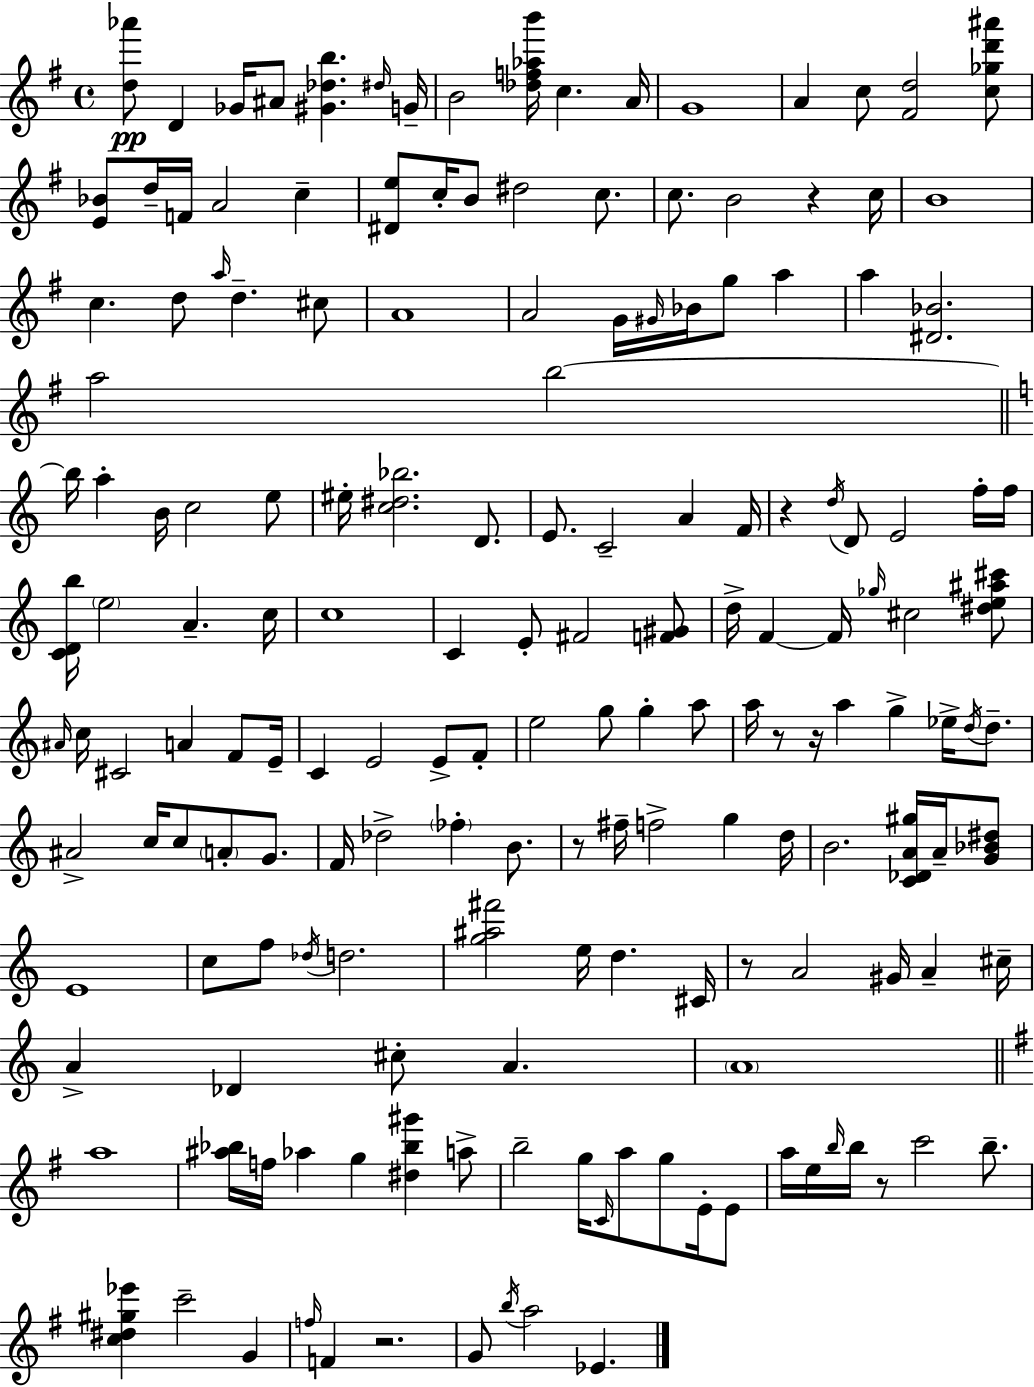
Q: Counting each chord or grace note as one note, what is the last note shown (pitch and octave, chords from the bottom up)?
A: Eb4